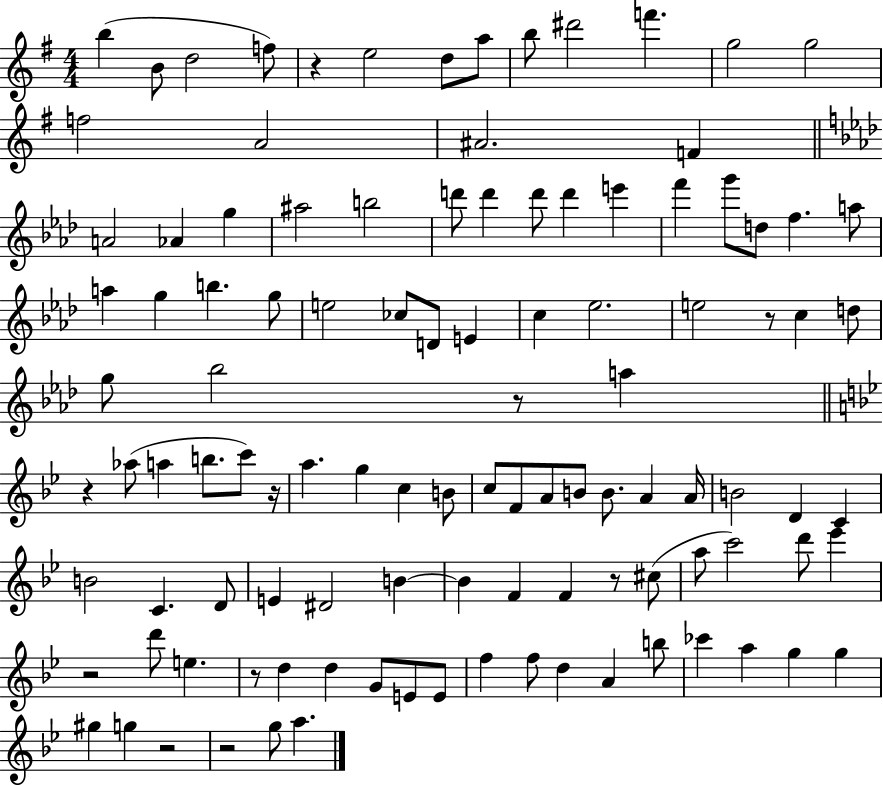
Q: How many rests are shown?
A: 10